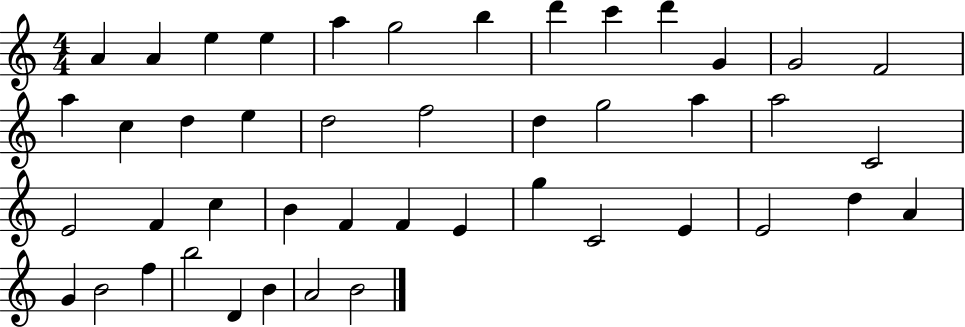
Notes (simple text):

A4/q A4/q E5/q E5/q A5/q G5/h B5/q D6/q C6/q D6/q G4/q G4/h F4/h A5/q C5/q D5/q E5/q D5/h F5/h D5/q G5/h A5/q A5/h C4/h E4/h F4/q C5/q B4/q F4/q F4/q E4/q G5/q C4/h E4/q E4/h D5/q A4/q G4/q B4/h F5/q B5/h D4/q B4/q A4/h B4/h